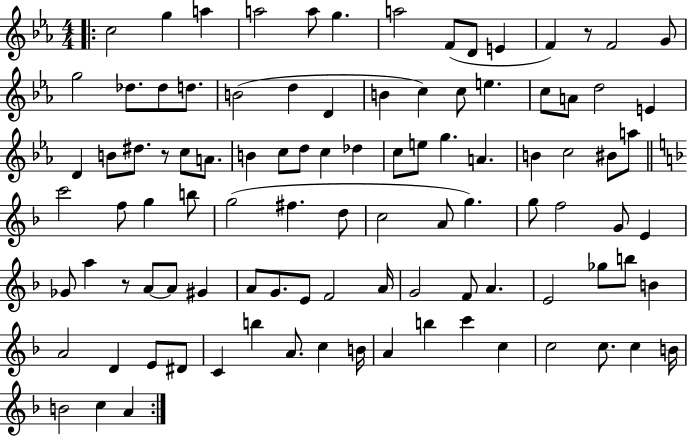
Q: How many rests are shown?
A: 3